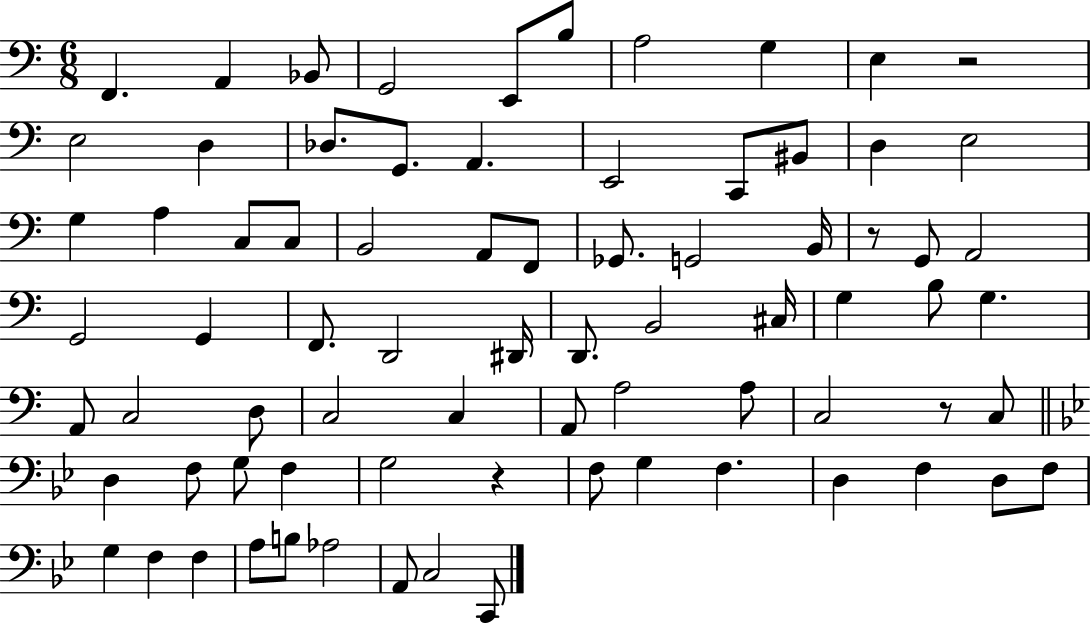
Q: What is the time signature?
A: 6/8